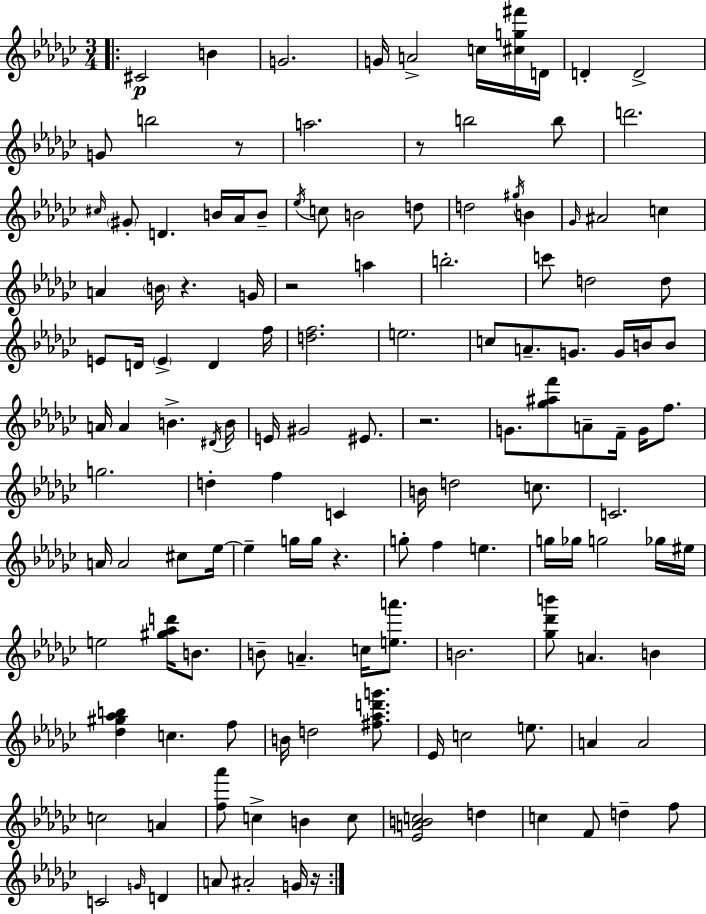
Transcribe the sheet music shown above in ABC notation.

X:1
T:
M:3/4
L:1/8
K:Ebm
|: !p!^C4 =B2 | =G6 | =G/2 !accent!=A4 =c/2 [^c=g^f']/2 =D/2 | .=D2 !accent!=D4 |
=G =b4 z | =a6 | z =b4 =b | =d'6 |
{^c/2} .^G =D3 =B/2 A/2 !tenuto!=B | {/e/2} =c =B4 =d | =d4 {/^g/2} =B2 | {G/2} ^A4 =c2 |
=A2 =B/2 z3 =G/2 | z4 =a2 | .=b6 | =c' =d4 =d |
=E =D/2 !accent!=E2 =D2 f/2 | [=df]6 | =e6 | =c !tenuto!=A3/2 =G3/2 =G/2 =B/2 =B |
=A/2 =A2 !accent!=B3 {/^D/2} =B/2 | =E/2 ^G4 ^E3/2 | z6 | =G3/2 [_g^af'] !tenuto!=A !tenuto!F/2 =G/2 f3/2 |
=g6 | .=d2 f2 =C2 | =B/2 =d4 =c3/2 | =C6 |
=A/2 =A4 ^c e/2- | !tenuto!e2 =g/2 =g/2 z3 | .=g f2 =e3 | =g/2 _g/2 =g4 _g/2 ^e/2 |
=e4 [^ga=d']/2 =B3/2 | !tenuto!=B !tenuto!=A3 =c/2 [=e=a']3/2 | =B6 | [gd'=b'] =A3 =B2 |
[d^ga=b]2 =c3 f | =B/2 =d4 [^fa=d'=g']3/2 | E/2 =c4 =e3/2 | =A2 =A4 |
=c4 =A2 | [fa'] !accent!=c2 =B2 =c | [E=A=B=c]4 =d2 | =c2 F !tenuto!=d2 f |
=C4 {=G/2} =D2 | =A .^A4 =G/2 z/2 :|